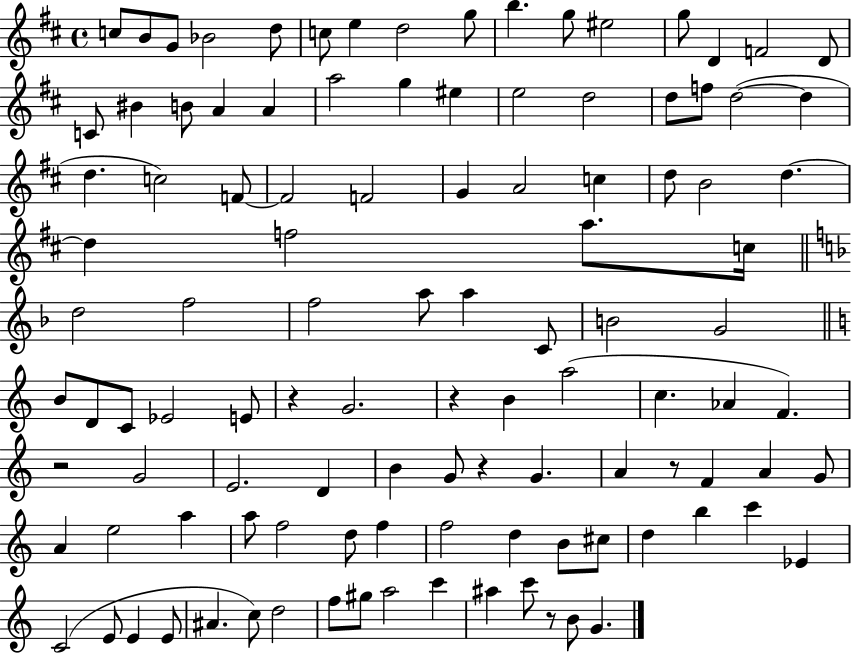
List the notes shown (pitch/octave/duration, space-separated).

C5/e B4/e G4/e Bb4/h D5/e C5/e E5/q D5/h G5/e B5/q. G5/e E#5/h G5/e D4/q F4/h D4/e C4/e B#4/q B4/e A4/q A4/q A5/h G5/q E#5/q E5/h D5/h D5/e F5/e D5/h D5/q D5/q. C5/h F4/e F4/h F4/h G4/q A4/h C5/q D5/e B4/h D5/q. D5/q F5/h A5/e. C5/s D5/h F5/h F5/h A5/e A5/q C4/e B4/h G4/h B4/e D4/e C4/e Eb4/h E4/e R/q G4/h. R/q B4/q A5/h C5/q. Ab4/q F4/q. R/h G4/h E4/h. D4/q B4/q G4/e R/q G4/q. A4/q R/e F4/q A4/q G4/e A4/q E5/h A5/q A5/e F5/h D5/e F5/q F5/h D5/q B4/e C#5/e D5/q B5/q C6/q Eb4/q C4/h E4/e E4/q E4/e A#4/q. C5/e D5/h F5/e G#5/e A5/h C6/q A#5/q C6/e R/e B4/e G4/q.